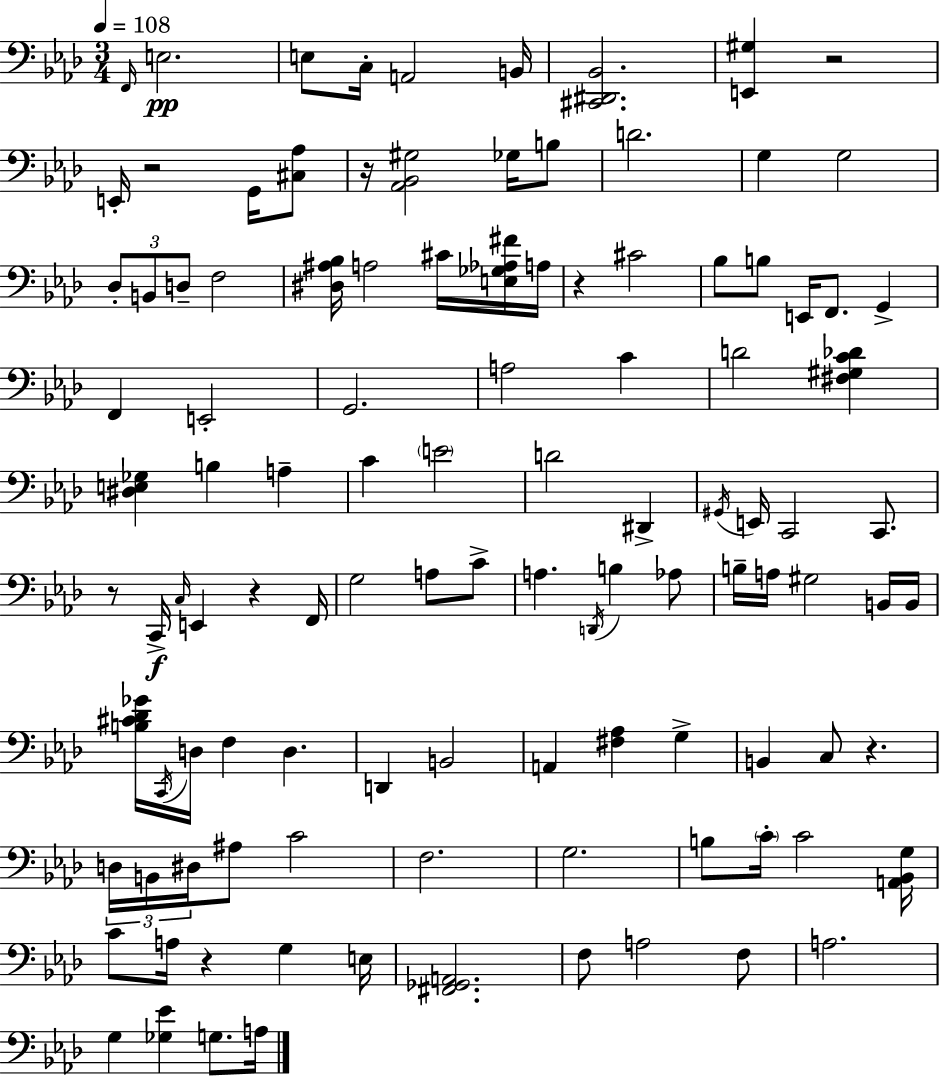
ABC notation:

X:1
T:
M:3/4
L:1/8
Q:1/4=108
K:Ab clef=bass
{F,,/2} !pp!=E,6 | =E, .C,/2 =A,,4 =B,,/2 | [^C,,^D,,B,,]6 | [=E,,^G,]2 z4 |
.=E,,/2 z4 G,,/2 [^C,A,] | z/2 [A,,B,,^G,]4 _G,/2 =B, | =D6 | G,2 G,4 |
(3.D, =B,, !tenuto!=D, F,4 | [^D,^A,B,]/2 =A,4 ^C/2 [=E,_G,_A,^F]/2 =A,/2 | z2 ^C4 | B, =B, =E,,/2 F,,3/2 !accent!G,,2 |
F,,2 .=E,,4 | G,,6 | =A,4 C2 | =D4 [^F,^G,C_D]2 |
[^D,=E,_G,]2 =B,2 !tenuto!=A,2 | C2 =E4 | =D4 !accent!^D,,2 | {/^G,,/2} =E,,/2 C,,4 C,,3/2 |
z !f!!accent!C,,/2 {C,/2} =E,,2 z2 F,,/2 | G,4 =A, !accent!C | =A,3 {/=D,,/2} =B,2 _A, | !tenuto!=B,/2 =A,/2 ^G,4 =B,,/2 =B,,/2 |
[=B,^CD_G]/2 {/=C,,/2} =D,/2 F,2 =D,3 | =D,,2 =B,,4 | =A,,2 [^F,_A,]2 !accent!G,2 | =B,,2 C, z3 |
(3=D,/2 =B,,/2 ^D,/2 ^A, C4 | F,6 | G,6 | =B, .C/2 C4 [=A,,_B,,G,]/2 |
C =A,/2 z2 G,2 =E,/2 | [^F,,_G,,=A,,]6 | F, =A,4 F, | =A,6 |
G,2 [_G,E]2 =G,3/2 =A,/2 |]